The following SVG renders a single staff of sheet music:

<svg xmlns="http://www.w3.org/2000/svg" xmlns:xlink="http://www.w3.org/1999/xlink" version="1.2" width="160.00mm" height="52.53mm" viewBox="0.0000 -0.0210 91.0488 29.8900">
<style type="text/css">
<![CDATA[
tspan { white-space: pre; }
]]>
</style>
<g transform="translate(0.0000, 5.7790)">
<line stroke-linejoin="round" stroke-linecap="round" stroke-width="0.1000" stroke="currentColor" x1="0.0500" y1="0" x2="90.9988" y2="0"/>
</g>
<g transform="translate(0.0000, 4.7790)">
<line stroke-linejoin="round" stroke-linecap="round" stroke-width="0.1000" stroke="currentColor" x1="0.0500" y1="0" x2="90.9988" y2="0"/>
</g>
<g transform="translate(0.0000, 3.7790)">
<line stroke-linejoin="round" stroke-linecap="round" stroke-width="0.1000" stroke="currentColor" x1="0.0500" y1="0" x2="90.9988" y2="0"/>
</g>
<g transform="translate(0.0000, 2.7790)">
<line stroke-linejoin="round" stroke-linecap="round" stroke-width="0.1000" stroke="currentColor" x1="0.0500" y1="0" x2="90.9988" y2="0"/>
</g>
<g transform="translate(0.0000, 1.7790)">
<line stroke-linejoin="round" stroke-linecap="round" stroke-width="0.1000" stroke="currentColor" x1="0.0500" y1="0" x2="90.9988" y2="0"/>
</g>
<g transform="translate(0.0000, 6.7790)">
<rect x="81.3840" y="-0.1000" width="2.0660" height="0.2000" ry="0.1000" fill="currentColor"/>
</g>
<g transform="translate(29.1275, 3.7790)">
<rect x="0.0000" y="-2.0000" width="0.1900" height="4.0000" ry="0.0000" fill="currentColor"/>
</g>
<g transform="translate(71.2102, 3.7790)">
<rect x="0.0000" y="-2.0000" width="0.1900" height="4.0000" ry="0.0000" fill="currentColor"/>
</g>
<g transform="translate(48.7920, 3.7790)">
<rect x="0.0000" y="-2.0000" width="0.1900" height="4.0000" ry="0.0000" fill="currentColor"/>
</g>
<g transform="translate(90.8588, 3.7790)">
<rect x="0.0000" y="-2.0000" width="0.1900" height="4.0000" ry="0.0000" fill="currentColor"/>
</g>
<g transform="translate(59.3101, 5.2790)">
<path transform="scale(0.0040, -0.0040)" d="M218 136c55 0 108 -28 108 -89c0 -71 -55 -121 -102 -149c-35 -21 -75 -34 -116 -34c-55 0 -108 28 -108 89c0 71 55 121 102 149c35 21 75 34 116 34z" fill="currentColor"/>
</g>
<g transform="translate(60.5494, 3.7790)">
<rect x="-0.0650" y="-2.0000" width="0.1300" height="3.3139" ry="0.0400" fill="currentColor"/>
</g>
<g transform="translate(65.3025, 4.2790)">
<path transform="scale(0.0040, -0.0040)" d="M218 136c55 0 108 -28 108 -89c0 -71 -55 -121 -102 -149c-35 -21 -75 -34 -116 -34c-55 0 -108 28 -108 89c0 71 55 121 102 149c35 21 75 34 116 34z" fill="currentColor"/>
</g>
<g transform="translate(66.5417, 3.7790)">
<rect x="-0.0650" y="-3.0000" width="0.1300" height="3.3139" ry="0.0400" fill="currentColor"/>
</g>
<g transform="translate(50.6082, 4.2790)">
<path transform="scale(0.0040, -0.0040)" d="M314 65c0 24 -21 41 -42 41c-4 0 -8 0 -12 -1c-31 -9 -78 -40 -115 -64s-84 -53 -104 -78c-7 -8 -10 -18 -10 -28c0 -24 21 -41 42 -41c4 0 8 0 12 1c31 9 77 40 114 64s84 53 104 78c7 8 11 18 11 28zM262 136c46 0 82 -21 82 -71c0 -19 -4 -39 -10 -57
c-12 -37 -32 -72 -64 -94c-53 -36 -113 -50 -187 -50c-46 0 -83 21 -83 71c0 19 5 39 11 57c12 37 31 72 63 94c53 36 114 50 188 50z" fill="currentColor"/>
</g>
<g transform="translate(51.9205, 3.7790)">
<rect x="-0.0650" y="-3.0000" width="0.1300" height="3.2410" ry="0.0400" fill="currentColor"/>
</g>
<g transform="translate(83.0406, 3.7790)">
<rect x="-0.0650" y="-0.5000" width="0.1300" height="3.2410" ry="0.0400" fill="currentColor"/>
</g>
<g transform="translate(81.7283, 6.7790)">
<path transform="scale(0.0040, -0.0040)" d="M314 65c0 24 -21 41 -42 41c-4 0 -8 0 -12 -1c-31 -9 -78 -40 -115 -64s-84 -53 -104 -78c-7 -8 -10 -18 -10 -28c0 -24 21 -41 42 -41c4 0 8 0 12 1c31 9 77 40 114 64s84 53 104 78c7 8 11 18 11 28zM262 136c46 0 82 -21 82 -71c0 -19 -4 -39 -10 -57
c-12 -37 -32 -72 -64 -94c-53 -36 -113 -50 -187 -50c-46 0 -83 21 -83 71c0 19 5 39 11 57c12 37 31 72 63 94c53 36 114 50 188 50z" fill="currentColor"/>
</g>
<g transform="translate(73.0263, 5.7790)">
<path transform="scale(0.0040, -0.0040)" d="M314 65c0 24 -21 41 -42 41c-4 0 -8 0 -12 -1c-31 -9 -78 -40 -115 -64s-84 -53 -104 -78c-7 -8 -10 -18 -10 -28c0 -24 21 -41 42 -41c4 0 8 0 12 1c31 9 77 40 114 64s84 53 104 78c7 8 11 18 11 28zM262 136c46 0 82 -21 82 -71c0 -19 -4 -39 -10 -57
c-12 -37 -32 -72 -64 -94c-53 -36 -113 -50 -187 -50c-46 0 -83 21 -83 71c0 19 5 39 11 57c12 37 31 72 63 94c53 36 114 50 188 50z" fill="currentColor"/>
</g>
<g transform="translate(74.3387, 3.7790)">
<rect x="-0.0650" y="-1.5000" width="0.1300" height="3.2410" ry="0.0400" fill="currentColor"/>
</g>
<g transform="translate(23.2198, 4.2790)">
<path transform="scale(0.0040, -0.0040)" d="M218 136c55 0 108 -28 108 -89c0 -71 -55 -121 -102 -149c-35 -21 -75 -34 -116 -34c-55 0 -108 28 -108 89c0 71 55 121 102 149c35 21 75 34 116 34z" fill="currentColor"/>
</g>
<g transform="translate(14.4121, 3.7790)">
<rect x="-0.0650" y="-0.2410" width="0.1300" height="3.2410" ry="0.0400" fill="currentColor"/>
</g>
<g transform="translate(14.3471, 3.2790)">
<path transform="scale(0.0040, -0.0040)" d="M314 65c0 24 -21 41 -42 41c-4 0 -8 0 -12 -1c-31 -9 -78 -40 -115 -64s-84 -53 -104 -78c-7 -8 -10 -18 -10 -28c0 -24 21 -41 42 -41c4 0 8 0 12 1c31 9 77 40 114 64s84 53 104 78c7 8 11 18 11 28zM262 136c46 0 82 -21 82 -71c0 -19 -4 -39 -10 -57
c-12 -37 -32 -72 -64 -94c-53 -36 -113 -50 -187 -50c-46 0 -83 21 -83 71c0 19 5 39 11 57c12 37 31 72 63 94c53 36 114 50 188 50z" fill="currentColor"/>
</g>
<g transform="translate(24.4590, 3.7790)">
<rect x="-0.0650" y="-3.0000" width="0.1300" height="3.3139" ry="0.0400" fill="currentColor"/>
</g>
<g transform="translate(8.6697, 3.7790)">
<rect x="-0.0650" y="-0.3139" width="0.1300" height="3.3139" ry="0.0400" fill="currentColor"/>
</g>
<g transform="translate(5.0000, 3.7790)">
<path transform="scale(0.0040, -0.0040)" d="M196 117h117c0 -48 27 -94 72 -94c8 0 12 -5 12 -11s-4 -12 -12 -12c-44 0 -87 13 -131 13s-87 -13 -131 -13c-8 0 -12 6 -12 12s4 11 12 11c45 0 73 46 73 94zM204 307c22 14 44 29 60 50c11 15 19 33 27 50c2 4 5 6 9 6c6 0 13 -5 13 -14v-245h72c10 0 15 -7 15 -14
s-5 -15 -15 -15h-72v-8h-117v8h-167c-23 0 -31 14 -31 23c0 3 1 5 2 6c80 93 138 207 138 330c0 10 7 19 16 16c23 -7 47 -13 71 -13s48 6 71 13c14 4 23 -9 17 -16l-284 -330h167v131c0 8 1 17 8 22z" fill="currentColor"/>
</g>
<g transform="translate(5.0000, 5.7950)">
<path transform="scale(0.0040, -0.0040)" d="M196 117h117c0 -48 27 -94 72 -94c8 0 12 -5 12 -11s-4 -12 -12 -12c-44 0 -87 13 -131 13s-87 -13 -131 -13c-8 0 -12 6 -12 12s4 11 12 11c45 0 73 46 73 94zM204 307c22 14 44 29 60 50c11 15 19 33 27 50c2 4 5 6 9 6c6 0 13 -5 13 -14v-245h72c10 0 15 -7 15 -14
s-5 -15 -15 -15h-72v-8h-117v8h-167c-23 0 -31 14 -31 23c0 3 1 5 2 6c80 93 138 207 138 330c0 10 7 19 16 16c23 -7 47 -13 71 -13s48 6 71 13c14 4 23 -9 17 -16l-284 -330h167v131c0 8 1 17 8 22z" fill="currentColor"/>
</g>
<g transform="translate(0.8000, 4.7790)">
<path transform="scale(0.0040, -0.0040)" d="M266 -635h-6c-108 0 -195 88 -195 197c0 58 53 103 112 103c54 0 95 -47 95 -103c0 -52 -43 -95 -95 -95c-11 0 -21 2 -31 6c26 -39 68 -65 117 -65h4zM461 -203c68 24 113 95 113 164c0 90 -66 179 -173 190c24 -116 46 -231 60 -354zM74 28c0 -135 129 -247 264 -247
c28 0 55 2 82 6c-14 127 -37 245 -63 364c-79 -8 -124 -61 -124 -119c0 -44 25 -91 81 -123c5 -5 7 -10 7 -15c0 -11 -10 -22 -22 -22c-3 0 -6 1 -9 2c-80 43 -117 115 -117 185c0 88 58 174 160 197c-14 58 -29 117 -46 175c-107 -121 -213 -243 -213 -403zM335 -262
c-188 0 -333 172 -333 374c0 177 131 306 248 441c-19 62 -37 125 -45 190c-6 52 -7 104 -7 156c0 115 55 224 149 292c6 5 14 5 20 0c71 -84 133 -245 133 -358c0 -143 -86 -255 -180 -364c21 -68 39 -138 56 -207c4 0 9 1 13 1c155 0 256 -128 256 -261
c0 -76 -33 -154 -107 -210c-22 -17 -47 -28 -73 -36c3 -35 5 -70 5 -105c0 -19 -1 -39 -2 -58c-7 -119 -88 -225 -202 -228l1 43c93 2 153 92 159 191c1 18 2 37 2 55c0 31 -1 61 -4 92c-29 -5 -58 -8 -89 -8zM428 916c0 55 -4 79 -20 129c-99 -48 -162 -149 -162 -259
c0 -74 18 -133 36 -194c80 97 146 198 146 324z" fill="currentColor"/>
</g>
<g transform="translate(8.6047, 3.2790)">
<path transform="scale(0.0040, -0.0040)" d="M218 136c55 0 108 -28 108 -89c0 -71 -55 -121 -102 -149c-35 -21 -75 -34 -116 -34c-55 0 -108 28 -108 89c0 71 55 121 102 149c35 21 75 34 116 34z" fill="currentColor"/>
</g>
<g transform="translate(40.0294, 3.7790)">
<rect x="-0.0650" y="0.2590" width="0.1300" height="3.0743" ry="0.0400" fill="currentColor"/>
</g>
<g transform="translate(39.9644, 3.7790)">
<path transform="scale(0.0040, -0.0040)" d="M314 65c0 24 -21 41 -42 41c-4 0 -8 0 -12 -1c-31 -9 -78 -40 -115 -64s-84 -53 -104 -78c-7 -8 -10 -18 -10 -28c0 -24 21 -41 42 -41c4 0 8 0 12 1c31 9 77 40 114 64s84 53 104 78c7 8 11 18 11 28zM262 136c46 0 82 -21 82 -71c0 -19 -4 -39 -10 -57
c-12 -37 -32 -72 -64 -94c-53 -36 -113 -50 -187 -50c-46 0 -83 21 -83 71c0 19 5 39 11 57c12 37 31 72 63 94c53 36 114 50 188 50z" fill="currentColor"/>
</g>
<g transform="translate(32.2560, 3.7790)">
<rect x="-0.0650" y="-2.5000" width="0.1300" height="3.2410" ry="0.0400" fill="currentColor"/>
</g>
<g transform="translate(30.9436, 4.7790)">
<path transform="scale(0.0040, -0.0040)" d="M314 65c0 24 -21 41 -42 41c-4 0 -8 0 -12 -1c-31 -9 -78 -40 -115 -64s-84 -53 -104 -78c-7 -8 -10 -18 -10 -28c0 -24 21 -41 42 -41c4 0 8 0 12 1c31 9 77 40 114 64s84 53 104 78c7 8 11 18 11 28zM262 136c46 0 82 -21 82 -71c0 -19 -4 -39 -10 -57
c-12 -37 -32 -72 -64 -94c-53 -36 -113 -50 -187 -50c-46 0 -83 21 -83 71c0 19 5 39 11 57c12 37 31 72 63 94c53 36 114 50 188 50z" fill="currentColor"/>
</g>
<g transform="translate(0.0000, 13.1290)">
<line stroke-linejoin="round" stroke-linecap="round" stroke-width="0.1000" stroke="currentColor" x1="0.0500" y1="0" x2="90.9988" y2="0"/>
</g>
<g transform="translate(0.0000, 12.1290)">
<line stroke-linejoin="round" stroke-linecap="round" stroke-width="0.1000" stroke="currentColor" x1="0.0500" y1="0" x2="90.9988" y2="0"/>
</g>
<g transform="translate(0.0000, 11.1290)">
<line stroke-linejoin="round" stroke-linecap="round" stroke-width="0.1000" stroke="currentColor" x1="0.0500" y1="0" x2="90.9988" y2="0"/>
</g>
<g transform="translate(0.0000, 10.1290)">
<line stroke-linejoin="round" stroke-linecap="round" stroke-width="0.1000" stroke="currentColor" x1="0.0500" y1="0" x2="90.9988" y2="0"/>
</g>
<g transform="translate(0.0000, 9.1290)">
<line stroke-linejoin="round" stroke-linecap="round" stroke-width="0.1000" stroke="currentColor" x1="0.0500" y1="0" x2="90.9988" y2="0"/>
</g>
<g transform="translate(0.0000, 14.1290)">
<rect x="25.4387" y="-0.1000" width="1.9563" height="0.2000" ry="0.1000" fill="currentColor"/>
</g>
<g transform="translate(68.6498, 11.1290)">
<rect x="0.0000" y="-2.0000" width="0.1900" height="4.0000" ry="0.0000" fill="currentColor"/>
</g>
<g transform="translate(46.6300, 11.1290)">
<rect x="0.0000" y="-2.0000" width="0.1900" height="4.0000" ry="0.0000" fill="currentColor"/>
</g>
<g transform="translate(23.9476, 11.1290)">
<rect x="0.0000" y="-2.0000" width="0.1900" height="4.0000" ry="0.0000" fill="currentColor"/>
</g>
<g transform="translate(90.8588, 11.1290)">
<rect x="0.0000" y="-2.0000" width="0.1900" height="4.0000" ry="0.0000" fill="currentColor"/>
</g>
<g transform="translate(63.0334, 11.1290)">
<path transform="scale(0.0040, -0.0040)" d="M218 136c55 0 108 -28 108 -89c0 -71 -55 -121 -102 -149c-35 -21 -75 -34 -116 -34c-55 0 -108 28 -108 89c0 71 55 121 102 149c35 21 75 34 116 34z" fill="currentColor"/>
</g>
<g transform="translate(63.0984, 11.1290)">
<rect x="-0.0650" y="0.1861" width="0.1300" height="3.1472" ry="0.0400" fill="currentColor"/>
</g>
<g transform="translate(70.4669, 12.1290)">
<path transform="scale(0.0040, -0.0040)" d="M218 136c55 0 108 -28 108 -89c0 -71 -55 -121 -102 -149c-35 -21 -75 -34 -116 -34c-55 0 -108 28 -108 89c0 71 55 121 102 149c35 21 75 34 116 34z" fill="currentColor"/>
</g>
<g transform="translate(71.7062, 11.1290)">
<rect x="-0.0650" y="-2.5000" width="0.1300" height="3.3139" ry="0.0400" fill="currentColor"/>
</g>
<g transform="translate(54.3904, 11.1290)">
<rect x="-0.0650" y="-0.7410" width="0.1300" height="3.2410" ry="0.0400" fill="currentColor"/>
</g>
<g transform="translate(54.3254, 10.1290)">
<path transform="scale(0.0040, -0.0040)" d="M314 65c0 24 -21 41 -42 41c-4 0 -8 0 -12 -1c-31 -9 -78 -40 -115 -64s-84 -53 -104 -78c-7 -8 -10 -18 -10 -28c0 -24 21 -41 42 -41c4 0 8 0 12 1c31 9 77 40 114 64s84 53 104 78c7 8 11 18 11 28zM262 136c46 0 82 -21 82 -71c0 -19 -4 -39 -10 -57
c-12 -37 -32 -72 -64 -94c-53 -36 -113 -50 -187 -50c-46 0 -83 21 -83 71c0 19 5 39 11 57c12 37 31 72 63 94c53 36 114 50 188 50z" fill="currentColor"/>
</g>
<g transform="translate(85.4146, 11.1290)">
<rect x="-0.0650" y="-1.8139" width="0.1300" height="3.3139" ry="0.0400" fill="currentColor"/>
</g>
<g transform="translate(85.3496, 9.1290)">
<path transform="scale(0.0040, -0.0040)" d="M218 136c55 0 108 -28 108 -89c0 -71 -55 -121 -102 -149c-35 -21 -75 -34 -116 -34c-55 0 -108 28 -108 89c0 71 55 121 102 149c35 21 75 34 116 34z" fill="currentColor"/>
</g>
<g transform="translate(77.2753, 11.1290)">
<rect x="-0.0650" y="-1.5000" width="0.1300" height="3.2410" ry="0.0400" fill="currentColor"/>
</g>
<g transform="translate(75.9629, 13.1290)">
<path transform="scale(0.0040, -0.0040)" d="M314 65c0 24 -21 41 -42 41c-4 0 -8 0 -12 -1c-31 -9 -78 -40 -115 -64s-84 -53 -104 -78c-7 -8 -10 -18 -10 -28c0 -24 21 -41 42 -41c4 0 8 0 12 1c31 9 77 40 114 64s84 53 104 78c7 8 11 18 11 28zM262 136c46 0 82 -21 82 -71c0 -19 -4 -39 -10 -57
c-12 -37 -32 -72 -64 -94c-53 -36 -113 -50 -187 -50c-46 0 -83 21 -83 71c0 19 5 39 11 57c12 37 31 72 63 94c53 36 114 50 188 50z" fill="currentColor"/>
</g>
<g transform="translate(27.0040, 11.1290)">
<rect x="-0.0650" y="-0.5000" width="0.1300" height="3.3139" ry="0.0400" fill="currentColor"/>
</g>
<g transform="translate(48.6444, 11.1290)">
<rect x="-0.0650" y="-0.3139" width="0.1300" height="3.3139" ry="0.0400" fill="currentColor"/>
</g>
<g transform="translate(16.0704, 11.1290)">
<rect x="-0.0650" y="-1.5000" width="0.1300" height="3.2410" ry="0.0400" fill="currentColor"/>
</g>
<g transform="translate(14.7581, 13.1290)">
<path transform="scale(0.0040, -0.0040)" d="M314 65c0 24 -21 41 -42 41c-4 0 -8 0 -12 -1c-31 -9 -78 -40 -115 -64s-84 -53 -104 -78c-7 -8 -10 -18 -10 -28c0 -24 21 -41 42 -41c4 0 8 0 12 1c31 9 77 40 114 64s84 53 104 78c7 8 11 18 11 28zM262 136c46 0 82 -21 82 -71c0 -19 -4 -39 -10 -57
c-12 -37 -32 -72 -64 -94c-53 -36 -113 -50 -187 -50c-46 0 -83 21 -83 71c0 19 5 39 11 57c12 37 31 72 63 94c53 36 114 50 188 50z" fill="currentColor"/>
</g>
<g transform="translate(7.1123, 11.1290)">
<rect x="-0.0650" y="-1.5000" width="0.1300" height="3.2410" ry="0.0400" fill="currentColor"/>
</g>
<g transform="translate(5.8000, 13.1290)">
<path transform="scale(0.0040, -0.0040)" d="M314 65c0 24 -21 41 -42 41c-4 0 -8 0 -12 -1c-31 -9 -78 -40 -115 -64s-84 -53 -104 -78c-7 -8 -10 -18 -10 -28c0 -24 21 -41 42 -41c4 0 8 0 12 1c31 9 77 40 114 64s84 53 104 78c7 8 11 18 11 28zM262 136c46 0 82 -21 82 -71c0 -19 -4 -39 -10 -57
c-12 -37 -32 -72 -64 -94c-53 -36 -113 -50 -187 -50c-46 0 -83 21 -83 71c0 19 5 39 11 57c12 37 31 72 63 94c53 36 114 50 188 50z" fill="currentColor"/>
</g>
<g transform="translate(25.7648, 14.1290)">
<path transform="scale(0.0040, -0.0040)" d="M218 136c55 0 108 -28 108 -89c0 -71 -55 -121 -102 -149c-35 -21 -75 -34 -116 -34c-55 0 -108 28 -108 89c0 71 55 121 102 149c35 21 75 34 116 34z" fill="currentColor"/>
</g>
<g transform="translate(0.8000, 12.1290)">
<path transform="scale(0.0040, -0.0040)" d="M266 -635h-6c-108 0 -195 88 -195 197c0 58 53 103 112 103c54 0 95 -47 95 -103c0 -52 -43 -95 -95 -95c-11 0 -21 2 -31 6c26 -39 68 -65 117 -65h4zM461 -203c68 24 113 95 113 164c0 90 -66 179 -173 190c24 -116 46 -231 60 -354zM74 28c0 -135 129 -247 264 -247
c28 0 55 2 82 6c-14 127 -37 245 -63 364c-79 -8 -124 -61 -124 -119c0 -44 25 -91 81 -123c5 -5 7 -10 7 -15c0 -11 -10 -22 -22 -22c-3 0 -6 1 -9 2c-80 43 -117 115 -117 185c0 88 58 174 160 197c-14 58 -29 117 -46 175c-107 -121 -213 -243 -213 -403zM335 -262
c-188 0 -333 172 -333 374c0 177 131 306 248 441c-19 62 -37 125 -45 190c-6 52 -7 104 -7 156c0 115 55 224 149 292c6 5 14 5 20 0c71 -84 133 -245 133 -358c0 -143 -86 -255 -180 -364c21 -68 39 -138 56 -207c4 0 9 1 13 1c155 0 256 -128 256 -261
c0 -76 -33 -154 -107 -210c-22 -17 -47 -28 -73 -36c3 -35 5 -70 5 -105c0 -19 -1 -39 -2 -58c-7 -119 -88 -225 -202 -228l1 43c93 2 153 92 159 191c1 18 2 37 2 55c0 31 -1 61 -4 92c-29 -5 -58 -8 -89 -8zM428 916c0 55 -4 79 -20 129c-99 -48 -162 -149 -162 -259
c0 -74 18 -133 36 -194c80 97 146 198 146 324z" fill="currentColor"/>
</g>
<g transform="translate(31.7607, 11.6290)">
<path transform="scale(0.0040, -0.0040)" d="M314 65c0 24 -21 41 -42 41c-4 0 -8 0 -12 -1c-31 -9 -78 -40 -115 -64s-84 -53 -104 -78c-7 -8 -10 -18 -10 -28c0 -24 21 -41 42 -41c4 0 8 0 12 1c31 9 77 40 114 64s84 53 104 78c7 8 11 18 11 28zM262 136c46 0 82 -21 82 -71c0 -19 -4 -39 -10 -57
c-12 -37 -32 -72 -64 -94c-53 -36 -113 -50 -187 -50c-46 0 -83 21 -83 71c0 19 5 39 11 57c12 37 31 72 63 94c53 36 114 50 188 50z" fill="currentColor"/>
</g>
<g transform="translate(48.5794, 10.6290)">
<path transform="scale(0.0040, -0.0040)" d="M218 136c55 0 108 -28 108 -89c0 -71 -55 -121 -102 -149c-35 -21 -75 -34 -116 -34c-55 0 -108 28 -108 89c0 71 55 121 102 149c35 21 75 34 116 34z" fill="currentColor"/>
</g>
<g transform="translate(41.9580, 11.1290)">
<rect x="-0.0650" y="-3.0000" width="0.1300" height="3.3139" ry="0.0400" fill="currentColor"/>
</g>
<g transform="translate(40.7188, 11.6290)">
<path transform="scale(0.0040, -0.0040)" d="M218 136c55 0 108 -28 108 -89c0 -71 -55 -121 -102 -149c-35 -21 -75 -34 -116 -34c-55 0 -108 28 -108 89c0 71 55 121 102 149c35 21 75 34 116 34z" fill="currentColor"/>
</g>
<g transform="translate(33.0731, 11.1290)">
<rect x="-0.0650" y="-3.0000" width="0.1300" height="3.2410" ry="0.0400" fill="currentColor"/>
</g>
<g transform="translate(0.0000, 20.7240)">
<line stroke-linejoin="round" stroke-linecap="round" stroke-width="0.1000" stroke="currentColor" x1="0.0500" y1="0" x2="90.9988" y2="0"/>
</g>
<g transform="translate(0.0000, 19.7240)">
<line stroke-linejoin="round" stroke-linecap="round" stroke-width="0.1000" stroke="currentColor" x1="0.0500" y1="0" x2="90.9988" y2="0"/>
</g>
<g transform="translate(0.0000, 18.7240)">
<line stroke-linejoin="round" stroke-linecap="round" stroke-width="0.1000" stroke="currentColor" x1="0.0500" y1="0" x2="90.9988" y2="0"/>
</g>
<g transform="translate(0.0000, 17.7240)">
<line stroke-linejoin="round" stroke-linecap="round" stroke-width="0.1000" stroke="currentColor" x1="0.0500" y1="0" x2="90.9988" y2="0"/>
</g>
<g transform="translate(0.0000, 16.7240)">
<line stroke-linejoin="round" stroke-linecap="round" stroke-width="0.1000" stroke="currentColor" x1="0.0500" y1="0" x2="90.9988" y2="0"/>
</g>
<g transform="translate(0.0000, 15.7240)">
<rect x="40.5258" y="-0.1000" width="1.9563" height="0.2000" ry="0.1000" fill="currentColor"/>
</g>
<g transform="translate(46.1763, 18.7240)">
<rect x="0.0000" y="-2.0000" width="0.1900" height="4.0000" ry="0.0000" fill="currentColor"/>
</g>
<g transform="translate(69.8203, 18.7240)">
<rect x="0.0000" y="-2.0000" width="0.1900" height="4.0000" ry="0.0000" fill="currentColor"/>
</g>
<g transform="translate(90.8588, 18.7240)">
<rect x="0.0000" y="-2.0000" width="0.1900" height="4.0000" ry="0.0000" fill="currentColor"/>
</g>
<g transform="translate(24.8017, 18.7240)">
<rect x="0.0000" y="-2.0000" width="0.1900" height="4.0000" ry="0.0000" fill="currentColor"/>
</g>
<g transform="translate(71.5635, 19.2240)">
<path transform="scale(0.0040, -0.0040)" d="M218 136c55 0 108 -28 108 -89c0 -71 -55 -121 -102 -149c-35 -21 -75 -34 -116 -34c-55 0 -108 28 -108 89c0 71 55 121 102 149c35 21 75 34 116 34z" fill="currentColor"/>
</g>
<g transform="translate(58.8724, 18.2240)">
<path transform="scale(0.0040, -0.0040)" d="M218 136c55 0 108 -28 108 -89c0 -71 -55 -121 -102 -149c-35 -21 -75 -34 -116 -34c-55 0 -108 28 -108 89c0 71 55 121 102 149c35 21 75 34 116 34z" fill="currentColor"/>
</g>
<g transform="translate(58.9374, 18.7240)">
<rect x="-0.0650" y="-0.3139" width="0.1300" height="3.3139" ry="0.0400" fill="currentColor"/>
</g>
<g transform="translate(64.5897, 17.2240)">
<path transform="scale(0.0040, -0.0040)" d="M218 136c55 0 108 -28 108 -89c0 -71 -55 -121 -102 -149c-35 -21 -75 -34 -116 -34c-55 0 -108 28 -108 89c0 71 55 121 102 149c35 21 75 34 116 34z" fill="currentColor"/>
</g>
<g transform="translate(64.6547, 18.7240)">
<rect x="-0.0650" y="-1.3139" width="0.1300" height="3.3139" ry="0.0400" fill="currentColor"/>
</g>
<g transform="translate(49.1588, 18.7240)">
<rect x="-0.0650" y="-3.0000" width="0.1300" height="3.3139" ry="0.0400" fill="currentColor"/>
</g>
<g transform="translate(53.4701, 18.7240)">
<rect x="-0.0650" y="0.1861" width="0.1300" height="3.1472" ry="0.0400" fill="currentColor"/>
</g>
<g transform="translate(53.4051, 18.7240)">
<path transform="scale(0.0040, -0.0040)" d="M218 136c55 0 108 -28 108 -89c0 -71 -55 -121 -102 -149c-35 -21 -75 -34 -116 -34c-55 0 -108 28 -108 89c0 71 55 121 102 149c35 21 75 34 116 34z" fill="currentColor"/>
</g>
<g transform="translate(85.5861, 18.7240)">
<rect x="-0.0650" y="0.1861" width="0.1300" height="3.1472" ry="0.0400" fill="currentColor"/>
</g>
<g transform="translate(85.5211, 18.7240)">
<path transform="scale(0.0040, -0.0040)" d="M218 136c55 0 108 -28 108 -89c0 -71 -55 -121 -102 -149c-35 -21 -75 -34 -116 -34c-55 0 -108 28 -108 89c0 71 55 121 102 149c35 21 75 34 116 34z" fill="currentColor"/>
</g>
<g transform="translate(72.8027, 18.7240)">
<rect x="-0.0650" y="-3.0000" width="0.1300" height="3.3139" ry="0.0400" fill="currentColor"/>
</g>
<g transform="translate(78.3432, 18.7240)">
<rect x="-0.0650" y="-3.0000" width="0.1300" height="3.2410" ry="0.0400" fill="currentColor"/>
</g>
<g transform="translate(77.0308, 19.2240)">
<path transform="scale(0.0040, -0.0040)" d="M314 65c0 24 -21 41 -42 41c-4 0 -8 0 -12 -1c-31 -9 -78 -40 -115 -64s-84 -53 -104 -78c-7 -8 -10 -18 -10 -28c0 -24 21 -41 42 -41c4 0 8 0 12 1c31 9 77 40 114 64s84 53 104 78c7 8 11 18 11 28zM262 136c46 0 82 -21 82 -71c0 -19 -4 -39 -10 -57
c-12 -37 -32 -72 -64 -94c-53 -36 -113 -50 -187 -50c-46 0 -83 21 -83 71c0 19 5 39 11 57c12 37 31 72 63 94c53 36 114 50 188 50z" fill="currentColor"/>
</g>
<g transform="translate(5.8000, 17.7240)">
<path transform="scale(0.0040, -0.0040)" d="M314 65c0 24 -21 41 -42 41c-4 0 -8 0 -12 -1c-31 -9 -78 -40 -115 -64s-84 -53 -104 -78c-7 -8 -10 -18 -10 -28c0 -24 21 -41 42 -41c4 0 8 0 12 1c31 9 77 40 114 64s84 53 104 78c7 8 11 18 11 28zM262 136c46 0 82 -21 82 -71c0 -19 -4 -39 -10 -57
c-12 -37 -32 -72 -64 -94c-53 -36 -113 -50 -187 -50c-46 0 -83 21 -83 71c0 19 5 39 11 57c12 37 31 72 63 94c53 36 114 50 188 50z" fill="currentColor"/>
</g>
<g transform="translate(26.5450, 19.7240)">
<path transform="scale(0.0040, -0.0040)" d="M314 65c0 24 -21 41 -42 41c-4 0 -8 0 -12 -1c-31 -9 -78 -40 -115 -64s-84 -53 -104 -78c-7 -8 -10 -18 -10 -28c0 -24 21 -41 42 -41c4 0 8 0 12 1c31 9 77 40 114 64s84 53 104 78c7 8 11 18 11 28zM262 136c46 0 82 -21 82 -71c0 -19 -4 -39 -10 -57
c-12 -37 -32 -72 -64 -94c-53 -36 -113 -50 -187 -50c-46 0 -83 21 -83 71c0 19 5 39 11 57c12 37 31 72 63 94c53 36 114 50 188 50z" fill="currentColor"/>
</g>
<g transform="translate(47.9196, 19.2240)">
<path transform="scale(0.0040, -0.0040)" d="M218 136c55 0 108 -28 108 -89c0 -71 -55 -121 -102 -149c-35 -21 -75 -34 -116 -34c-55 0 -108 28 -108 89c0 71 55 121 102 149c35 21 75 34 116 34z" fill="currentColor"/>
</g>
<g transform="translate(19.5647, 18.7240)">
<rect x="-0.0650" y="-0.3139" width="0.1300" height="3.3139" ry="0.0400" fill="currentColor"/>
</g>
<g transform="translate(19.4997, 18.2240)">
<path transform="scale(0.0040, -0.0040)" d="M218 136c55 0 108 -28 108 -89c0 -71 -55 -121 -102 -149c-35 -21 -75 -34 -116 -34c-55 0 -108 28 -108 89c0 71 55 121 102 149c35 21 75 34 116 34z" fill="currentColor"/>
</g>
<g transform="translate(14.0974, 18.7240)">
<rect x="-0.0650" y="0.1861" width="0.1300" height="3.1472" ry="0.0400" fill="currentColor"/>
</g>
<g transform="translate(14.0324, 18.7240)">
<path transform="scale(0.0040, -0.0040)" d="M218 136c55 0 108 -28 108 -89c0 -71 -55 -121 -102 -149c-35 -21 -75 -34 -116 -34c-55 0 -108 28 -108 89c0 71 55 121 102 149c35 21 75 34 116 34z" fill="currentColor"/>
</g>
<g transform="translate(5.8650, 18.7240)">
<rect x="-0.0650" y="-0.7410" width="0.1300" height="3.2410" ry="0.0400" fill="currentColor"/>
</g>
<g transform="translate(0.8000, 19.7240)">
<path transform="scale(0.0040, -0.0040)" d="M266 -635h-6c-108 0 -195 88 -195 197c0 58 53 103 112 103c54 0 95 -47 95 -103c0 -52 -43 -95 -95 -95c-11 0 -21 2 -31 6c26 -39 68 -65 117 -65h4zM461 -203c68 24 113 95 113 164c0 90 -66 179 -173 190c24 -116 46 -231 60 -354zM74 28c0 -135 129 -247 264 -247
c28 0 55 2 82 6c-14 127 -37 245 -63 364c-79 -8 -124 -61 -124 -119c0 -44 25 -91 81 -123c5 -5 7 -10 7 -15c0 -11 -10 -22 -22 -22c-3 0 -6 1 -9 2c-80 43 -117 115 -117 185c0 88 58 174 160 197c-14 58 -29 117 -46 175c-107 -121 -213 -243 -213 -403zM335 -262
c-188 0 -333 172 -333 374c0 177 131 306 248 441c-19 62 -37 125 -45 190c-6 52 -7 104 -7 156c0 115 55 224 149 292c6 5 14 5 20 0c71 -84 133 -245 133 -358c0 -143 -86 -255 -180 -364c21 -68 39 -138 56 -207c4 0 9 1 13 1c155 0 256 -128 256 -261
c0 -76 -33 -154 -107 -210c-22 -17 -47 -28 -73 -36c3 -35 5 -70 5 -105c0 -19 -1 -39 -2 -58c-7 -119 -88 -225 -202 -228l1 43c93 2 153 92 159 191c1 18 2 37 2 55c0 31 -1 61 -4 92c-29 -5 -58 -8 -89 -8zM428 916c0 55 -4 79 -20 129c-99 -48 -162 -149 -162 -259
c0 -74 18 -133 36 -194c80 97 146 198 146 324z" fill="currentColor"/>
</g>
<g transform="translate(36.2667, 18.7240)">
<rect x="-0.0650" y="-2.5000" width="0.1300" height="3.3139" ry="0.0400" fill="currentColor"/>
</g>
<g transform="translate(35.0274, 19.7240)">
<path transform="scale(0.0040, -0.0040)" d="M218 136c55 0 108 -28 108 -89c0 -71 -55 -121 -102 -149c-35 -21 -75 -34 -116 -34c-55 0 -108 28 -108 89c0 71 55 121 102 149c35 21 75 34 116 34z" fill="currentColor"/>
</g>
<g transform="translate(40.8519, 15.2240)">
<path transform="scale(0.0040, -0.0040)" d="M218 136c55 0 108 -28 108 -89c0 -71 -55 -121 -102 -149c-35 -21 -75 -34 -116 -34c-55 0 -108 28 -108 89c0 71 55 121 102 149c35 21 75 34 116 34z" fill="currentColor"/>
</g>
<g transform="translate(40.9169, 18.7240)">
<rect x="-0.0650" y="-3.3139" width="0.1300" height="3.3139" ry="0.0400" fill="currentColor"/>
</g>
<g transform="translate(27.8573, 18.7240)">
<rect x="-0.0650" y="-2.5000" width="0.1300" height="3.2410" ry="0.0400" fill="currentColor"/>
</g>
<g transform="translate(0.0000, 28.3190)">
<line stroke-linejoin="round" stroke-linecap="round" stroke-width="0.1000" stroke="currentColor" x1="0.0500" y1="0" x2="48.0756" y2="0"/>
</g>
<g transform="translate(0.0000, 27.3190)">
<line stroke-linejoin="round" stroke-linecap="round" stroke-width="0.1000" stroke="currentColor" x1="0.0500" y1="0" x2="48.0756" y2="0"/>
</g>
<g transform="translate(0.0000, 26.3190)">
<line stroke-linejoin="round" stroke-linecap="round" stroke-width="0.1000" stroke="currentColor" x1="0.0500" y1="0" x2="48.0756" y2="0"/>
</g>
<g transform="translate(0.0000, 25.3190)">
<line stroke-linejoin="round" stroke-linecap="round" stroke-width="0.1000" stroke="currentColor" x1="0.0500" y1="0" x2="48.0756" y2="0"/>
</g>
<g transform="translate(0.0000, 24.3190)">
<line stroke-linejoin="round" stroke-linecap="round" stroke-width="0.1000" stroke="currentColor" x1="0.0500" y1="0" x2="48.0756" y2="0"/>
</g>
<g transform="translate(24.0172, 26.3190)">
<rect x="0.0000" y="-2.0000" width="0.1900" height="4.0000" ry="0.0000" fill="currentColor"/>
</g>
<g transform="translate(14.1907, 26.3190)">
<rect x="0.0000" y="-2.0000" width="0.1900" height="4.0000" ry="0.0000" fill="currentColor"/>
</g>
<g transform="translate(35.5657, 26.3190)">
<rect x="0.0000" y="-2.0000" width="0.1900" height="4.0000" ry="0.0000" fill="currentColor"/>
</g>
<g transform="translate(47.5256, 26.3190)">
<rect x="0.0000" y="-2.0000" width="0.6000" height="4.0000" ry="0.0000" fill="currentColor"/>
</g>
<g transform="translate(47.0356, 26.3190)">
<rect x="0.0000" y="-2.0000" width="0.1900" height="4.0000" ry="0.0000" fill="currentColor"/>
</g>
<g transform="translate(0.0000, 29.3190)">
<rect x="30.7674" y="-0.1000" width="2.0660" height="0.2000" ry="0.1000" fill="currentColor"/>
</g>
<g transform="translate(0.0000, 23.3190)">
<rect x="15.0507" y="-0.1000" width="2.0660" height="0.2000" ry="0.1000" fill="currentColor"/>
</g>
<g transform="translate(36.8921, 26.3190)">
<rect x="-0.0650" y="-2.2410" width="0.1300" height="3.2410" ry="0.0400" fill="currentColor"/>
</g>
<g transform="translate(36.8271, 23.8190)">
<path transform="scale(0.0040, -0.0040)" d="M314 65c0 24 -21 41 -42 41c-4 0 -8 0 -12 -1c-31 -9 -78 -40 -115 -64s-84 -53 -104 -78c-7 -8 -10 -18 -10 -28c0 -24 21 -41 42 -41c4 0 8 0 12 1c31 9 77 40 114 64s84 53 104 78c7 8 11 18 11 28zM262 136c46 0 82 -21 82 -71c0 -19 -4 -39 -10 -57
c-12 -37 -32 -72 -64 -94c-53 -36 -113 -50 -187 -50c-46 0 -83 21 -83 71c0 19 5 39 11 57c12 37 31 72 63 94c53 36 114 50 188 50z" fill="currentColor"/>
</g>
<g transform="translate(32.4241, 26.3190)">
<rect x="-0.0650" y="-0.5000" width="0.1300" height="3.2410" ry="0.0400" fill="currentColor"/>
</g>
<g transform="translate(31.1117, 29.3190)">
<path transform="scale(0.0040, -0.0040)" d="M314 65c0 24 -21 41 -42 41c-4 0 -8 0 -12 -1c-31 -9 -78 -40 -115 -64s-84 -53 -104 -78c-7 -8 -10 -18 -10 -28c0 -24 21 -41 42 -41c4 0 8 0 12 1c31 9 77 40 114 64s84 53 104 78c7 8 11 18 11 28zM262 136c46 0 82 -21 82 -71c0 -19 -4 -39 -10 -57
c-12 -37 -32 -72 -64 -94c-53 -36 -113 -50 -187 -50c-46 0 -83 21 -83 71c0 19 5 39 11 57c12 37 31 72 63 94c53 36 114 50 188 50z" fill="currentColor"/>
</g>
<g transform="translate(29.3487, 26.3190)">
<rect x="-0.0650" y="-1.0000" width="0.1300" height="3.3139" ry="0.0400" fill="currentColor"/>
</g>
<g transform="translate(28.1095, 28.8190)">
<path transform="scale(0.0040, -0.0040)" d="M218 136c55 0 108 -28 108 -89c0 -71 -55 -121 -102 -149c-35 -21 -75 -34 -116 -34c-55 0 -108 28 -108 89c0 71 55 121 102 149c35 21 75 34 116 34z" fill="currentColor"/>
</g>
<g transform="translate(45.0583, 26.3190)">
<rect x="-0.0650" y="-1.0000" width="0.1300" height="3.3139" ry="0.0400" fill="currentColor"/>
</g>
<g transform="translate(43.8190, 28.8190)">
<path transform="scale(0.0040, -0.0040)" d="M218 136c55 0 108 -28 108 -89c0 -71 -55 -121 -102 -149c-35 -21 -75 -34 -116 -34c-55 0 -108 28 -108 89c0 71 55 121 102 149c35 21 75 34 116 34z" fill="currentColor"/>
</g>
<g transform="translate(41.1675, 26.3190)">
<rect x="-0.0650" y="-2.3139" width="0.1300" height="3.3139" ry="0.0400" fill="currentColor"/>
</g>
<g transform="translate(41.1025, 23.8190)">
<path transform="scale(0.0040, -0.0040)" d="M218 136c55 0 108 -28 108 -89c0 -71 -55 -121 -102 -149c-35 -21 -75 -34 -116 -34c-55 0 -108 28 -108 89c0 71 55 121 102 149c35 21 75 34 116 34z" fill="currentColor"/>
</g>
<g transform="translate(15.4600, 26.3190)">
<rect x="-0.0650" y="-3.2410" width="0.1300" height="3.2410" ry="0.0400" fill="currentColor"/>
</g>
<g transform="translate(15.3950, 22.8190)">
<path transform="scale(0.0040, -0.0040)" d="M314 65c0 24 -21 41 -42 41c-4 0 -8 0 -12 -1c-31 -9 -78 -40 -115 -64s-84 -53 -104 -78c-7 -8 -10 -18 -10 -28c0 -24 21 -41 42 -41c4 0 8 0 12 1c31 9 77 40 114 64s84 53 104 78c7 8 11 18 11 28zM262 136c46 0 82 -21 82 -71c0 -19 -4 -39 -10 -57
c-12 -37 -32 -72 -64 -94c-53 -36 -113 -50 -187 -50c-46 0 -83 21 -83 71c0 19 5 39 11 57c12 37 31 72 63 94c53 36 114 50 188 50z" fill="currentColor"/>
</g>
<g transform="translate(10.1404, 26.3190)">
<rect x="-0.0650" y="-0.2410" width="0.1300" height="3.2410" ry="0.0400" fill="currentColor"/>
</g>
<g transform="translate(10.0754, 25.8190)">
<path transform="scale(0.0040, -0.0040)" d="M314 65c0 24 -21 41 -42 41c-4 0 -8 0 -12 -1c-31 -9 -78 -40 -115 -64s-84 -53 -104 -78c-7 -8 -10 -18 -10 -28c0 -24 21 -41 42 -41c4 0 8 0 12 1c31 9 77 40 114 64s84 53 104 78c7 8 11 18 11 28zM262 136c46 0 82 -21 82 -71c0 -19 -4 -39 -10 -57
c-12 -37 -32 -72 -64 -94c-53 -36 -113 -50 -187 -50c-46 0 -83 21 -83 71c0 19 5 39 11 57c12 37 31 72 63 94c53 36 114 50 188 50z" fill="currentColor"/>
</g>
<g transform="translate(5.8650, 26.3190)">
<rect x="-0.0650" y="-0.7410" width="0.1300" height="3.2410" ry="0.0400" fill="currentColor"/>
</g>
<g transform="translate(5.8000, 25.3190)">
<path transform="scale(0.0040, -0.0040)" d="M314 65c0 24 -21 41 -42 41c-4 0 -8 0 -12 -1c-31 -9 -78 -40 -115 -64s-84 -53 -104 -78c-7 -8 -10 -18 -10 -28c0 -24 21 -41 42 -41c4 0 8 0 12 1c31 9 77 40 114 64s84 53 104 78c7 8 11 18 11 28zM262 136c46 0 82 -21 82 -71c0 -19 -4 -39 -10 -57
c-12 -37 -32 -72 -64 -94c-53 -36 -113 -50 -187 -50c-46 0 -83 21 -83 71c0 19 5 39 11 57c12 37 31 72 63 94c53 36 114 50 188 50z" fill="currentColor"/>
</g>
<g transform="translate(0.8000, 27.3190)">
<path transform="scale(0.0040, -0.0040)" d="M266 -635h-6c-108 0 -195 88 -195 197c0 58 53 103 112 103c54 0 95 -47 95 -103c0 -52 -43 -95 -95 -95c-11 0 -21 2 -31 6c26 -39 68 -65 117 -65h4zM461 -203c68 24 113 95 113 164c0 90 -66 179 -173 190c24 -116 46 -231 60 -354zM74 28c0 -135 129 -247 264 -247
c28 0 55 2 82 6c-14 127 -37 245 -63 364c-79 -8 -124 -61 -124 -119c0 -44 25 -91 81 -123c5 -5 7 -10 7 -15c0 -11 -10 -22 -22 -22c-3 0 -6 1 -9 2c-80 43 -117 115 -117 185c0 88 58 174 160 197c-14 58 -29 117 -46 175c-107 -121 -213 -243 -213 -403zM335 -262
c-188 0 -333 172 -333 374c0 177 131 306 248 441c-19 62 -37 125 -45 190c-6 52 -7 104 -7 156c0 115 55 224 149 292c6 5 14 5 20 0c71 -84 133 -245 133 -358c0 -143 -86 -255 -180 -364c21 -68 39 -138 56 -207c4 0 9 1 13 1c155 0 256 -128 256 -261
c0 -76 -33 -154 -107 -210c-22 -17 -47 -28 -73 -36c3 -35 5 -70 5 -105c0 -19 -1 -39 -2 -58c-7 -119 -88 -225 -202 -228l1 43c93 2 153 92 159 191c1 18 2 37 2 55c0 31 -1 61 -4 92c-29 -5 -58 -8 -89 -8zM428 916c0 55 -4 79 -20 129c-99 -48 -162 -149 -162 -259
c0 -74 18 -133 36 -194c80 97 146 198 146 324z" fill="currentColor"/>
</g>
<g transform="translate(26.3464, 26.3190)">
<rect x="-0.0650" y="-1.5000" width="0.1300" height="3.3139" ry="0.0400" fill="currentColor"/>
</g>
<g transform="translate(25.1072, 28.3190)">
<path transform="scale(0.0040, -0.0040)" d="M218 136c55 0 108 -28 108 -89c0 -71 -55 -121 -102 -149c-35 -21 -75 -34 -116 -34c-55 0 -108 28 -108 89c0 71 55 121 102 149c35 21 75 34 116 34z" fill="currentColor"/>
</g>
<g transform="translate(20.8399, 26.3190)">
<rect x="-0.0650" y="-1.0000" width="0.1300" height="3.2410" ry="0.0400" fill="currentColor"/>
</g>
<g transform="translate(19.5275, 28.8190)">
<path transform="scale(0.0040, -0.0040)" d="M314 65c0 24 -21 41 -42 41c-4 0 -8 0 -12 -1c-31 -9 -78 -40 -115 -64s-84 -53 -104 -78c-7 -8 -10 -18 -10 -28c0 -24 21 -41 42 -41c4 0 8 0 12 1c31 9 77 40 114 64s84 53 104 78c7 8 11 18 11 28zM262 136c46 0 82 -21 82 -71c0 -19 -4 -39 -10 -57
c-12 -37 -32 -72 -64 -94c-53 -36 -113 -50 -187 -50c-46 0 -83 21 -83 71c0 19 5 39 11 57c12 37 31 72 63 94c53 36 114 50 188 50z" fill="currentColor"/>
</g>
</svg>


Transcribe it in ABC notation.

X:1
T:
M:4/4
L:1/8
K:C
c2 c4 A2 | G4 B4 | A4 F2 A2 | E4 C4 |
E4 E4 | C2 A4 A2 | c2 d4 B2 | G2 E4 f2 |
d4 B2 c2 | G4 G2 b2 | A2 B2 c2 e2 | A2 A4 B2 |
d4 c4 | b4 D4 | E2 D2 C4 | g4 g2 D2 |]